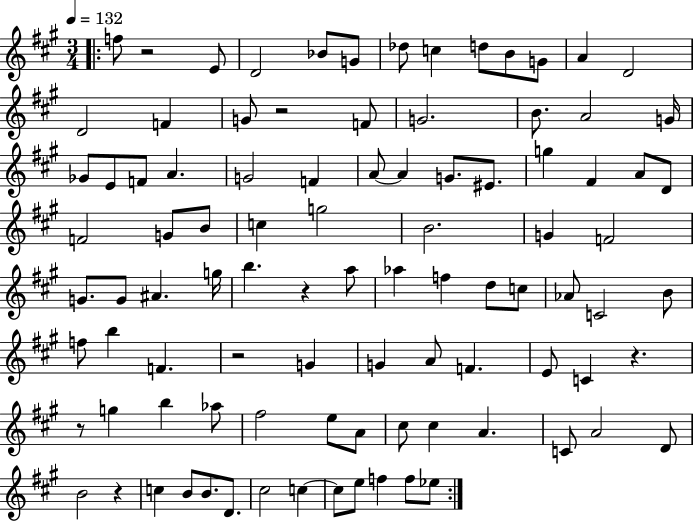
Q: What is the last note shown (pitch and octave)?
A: Eb5